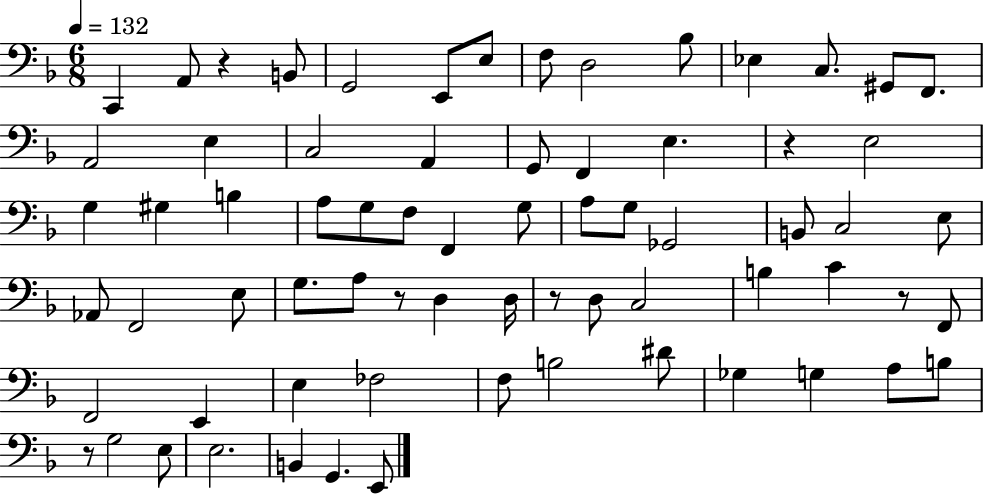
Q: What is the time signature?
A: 6/8